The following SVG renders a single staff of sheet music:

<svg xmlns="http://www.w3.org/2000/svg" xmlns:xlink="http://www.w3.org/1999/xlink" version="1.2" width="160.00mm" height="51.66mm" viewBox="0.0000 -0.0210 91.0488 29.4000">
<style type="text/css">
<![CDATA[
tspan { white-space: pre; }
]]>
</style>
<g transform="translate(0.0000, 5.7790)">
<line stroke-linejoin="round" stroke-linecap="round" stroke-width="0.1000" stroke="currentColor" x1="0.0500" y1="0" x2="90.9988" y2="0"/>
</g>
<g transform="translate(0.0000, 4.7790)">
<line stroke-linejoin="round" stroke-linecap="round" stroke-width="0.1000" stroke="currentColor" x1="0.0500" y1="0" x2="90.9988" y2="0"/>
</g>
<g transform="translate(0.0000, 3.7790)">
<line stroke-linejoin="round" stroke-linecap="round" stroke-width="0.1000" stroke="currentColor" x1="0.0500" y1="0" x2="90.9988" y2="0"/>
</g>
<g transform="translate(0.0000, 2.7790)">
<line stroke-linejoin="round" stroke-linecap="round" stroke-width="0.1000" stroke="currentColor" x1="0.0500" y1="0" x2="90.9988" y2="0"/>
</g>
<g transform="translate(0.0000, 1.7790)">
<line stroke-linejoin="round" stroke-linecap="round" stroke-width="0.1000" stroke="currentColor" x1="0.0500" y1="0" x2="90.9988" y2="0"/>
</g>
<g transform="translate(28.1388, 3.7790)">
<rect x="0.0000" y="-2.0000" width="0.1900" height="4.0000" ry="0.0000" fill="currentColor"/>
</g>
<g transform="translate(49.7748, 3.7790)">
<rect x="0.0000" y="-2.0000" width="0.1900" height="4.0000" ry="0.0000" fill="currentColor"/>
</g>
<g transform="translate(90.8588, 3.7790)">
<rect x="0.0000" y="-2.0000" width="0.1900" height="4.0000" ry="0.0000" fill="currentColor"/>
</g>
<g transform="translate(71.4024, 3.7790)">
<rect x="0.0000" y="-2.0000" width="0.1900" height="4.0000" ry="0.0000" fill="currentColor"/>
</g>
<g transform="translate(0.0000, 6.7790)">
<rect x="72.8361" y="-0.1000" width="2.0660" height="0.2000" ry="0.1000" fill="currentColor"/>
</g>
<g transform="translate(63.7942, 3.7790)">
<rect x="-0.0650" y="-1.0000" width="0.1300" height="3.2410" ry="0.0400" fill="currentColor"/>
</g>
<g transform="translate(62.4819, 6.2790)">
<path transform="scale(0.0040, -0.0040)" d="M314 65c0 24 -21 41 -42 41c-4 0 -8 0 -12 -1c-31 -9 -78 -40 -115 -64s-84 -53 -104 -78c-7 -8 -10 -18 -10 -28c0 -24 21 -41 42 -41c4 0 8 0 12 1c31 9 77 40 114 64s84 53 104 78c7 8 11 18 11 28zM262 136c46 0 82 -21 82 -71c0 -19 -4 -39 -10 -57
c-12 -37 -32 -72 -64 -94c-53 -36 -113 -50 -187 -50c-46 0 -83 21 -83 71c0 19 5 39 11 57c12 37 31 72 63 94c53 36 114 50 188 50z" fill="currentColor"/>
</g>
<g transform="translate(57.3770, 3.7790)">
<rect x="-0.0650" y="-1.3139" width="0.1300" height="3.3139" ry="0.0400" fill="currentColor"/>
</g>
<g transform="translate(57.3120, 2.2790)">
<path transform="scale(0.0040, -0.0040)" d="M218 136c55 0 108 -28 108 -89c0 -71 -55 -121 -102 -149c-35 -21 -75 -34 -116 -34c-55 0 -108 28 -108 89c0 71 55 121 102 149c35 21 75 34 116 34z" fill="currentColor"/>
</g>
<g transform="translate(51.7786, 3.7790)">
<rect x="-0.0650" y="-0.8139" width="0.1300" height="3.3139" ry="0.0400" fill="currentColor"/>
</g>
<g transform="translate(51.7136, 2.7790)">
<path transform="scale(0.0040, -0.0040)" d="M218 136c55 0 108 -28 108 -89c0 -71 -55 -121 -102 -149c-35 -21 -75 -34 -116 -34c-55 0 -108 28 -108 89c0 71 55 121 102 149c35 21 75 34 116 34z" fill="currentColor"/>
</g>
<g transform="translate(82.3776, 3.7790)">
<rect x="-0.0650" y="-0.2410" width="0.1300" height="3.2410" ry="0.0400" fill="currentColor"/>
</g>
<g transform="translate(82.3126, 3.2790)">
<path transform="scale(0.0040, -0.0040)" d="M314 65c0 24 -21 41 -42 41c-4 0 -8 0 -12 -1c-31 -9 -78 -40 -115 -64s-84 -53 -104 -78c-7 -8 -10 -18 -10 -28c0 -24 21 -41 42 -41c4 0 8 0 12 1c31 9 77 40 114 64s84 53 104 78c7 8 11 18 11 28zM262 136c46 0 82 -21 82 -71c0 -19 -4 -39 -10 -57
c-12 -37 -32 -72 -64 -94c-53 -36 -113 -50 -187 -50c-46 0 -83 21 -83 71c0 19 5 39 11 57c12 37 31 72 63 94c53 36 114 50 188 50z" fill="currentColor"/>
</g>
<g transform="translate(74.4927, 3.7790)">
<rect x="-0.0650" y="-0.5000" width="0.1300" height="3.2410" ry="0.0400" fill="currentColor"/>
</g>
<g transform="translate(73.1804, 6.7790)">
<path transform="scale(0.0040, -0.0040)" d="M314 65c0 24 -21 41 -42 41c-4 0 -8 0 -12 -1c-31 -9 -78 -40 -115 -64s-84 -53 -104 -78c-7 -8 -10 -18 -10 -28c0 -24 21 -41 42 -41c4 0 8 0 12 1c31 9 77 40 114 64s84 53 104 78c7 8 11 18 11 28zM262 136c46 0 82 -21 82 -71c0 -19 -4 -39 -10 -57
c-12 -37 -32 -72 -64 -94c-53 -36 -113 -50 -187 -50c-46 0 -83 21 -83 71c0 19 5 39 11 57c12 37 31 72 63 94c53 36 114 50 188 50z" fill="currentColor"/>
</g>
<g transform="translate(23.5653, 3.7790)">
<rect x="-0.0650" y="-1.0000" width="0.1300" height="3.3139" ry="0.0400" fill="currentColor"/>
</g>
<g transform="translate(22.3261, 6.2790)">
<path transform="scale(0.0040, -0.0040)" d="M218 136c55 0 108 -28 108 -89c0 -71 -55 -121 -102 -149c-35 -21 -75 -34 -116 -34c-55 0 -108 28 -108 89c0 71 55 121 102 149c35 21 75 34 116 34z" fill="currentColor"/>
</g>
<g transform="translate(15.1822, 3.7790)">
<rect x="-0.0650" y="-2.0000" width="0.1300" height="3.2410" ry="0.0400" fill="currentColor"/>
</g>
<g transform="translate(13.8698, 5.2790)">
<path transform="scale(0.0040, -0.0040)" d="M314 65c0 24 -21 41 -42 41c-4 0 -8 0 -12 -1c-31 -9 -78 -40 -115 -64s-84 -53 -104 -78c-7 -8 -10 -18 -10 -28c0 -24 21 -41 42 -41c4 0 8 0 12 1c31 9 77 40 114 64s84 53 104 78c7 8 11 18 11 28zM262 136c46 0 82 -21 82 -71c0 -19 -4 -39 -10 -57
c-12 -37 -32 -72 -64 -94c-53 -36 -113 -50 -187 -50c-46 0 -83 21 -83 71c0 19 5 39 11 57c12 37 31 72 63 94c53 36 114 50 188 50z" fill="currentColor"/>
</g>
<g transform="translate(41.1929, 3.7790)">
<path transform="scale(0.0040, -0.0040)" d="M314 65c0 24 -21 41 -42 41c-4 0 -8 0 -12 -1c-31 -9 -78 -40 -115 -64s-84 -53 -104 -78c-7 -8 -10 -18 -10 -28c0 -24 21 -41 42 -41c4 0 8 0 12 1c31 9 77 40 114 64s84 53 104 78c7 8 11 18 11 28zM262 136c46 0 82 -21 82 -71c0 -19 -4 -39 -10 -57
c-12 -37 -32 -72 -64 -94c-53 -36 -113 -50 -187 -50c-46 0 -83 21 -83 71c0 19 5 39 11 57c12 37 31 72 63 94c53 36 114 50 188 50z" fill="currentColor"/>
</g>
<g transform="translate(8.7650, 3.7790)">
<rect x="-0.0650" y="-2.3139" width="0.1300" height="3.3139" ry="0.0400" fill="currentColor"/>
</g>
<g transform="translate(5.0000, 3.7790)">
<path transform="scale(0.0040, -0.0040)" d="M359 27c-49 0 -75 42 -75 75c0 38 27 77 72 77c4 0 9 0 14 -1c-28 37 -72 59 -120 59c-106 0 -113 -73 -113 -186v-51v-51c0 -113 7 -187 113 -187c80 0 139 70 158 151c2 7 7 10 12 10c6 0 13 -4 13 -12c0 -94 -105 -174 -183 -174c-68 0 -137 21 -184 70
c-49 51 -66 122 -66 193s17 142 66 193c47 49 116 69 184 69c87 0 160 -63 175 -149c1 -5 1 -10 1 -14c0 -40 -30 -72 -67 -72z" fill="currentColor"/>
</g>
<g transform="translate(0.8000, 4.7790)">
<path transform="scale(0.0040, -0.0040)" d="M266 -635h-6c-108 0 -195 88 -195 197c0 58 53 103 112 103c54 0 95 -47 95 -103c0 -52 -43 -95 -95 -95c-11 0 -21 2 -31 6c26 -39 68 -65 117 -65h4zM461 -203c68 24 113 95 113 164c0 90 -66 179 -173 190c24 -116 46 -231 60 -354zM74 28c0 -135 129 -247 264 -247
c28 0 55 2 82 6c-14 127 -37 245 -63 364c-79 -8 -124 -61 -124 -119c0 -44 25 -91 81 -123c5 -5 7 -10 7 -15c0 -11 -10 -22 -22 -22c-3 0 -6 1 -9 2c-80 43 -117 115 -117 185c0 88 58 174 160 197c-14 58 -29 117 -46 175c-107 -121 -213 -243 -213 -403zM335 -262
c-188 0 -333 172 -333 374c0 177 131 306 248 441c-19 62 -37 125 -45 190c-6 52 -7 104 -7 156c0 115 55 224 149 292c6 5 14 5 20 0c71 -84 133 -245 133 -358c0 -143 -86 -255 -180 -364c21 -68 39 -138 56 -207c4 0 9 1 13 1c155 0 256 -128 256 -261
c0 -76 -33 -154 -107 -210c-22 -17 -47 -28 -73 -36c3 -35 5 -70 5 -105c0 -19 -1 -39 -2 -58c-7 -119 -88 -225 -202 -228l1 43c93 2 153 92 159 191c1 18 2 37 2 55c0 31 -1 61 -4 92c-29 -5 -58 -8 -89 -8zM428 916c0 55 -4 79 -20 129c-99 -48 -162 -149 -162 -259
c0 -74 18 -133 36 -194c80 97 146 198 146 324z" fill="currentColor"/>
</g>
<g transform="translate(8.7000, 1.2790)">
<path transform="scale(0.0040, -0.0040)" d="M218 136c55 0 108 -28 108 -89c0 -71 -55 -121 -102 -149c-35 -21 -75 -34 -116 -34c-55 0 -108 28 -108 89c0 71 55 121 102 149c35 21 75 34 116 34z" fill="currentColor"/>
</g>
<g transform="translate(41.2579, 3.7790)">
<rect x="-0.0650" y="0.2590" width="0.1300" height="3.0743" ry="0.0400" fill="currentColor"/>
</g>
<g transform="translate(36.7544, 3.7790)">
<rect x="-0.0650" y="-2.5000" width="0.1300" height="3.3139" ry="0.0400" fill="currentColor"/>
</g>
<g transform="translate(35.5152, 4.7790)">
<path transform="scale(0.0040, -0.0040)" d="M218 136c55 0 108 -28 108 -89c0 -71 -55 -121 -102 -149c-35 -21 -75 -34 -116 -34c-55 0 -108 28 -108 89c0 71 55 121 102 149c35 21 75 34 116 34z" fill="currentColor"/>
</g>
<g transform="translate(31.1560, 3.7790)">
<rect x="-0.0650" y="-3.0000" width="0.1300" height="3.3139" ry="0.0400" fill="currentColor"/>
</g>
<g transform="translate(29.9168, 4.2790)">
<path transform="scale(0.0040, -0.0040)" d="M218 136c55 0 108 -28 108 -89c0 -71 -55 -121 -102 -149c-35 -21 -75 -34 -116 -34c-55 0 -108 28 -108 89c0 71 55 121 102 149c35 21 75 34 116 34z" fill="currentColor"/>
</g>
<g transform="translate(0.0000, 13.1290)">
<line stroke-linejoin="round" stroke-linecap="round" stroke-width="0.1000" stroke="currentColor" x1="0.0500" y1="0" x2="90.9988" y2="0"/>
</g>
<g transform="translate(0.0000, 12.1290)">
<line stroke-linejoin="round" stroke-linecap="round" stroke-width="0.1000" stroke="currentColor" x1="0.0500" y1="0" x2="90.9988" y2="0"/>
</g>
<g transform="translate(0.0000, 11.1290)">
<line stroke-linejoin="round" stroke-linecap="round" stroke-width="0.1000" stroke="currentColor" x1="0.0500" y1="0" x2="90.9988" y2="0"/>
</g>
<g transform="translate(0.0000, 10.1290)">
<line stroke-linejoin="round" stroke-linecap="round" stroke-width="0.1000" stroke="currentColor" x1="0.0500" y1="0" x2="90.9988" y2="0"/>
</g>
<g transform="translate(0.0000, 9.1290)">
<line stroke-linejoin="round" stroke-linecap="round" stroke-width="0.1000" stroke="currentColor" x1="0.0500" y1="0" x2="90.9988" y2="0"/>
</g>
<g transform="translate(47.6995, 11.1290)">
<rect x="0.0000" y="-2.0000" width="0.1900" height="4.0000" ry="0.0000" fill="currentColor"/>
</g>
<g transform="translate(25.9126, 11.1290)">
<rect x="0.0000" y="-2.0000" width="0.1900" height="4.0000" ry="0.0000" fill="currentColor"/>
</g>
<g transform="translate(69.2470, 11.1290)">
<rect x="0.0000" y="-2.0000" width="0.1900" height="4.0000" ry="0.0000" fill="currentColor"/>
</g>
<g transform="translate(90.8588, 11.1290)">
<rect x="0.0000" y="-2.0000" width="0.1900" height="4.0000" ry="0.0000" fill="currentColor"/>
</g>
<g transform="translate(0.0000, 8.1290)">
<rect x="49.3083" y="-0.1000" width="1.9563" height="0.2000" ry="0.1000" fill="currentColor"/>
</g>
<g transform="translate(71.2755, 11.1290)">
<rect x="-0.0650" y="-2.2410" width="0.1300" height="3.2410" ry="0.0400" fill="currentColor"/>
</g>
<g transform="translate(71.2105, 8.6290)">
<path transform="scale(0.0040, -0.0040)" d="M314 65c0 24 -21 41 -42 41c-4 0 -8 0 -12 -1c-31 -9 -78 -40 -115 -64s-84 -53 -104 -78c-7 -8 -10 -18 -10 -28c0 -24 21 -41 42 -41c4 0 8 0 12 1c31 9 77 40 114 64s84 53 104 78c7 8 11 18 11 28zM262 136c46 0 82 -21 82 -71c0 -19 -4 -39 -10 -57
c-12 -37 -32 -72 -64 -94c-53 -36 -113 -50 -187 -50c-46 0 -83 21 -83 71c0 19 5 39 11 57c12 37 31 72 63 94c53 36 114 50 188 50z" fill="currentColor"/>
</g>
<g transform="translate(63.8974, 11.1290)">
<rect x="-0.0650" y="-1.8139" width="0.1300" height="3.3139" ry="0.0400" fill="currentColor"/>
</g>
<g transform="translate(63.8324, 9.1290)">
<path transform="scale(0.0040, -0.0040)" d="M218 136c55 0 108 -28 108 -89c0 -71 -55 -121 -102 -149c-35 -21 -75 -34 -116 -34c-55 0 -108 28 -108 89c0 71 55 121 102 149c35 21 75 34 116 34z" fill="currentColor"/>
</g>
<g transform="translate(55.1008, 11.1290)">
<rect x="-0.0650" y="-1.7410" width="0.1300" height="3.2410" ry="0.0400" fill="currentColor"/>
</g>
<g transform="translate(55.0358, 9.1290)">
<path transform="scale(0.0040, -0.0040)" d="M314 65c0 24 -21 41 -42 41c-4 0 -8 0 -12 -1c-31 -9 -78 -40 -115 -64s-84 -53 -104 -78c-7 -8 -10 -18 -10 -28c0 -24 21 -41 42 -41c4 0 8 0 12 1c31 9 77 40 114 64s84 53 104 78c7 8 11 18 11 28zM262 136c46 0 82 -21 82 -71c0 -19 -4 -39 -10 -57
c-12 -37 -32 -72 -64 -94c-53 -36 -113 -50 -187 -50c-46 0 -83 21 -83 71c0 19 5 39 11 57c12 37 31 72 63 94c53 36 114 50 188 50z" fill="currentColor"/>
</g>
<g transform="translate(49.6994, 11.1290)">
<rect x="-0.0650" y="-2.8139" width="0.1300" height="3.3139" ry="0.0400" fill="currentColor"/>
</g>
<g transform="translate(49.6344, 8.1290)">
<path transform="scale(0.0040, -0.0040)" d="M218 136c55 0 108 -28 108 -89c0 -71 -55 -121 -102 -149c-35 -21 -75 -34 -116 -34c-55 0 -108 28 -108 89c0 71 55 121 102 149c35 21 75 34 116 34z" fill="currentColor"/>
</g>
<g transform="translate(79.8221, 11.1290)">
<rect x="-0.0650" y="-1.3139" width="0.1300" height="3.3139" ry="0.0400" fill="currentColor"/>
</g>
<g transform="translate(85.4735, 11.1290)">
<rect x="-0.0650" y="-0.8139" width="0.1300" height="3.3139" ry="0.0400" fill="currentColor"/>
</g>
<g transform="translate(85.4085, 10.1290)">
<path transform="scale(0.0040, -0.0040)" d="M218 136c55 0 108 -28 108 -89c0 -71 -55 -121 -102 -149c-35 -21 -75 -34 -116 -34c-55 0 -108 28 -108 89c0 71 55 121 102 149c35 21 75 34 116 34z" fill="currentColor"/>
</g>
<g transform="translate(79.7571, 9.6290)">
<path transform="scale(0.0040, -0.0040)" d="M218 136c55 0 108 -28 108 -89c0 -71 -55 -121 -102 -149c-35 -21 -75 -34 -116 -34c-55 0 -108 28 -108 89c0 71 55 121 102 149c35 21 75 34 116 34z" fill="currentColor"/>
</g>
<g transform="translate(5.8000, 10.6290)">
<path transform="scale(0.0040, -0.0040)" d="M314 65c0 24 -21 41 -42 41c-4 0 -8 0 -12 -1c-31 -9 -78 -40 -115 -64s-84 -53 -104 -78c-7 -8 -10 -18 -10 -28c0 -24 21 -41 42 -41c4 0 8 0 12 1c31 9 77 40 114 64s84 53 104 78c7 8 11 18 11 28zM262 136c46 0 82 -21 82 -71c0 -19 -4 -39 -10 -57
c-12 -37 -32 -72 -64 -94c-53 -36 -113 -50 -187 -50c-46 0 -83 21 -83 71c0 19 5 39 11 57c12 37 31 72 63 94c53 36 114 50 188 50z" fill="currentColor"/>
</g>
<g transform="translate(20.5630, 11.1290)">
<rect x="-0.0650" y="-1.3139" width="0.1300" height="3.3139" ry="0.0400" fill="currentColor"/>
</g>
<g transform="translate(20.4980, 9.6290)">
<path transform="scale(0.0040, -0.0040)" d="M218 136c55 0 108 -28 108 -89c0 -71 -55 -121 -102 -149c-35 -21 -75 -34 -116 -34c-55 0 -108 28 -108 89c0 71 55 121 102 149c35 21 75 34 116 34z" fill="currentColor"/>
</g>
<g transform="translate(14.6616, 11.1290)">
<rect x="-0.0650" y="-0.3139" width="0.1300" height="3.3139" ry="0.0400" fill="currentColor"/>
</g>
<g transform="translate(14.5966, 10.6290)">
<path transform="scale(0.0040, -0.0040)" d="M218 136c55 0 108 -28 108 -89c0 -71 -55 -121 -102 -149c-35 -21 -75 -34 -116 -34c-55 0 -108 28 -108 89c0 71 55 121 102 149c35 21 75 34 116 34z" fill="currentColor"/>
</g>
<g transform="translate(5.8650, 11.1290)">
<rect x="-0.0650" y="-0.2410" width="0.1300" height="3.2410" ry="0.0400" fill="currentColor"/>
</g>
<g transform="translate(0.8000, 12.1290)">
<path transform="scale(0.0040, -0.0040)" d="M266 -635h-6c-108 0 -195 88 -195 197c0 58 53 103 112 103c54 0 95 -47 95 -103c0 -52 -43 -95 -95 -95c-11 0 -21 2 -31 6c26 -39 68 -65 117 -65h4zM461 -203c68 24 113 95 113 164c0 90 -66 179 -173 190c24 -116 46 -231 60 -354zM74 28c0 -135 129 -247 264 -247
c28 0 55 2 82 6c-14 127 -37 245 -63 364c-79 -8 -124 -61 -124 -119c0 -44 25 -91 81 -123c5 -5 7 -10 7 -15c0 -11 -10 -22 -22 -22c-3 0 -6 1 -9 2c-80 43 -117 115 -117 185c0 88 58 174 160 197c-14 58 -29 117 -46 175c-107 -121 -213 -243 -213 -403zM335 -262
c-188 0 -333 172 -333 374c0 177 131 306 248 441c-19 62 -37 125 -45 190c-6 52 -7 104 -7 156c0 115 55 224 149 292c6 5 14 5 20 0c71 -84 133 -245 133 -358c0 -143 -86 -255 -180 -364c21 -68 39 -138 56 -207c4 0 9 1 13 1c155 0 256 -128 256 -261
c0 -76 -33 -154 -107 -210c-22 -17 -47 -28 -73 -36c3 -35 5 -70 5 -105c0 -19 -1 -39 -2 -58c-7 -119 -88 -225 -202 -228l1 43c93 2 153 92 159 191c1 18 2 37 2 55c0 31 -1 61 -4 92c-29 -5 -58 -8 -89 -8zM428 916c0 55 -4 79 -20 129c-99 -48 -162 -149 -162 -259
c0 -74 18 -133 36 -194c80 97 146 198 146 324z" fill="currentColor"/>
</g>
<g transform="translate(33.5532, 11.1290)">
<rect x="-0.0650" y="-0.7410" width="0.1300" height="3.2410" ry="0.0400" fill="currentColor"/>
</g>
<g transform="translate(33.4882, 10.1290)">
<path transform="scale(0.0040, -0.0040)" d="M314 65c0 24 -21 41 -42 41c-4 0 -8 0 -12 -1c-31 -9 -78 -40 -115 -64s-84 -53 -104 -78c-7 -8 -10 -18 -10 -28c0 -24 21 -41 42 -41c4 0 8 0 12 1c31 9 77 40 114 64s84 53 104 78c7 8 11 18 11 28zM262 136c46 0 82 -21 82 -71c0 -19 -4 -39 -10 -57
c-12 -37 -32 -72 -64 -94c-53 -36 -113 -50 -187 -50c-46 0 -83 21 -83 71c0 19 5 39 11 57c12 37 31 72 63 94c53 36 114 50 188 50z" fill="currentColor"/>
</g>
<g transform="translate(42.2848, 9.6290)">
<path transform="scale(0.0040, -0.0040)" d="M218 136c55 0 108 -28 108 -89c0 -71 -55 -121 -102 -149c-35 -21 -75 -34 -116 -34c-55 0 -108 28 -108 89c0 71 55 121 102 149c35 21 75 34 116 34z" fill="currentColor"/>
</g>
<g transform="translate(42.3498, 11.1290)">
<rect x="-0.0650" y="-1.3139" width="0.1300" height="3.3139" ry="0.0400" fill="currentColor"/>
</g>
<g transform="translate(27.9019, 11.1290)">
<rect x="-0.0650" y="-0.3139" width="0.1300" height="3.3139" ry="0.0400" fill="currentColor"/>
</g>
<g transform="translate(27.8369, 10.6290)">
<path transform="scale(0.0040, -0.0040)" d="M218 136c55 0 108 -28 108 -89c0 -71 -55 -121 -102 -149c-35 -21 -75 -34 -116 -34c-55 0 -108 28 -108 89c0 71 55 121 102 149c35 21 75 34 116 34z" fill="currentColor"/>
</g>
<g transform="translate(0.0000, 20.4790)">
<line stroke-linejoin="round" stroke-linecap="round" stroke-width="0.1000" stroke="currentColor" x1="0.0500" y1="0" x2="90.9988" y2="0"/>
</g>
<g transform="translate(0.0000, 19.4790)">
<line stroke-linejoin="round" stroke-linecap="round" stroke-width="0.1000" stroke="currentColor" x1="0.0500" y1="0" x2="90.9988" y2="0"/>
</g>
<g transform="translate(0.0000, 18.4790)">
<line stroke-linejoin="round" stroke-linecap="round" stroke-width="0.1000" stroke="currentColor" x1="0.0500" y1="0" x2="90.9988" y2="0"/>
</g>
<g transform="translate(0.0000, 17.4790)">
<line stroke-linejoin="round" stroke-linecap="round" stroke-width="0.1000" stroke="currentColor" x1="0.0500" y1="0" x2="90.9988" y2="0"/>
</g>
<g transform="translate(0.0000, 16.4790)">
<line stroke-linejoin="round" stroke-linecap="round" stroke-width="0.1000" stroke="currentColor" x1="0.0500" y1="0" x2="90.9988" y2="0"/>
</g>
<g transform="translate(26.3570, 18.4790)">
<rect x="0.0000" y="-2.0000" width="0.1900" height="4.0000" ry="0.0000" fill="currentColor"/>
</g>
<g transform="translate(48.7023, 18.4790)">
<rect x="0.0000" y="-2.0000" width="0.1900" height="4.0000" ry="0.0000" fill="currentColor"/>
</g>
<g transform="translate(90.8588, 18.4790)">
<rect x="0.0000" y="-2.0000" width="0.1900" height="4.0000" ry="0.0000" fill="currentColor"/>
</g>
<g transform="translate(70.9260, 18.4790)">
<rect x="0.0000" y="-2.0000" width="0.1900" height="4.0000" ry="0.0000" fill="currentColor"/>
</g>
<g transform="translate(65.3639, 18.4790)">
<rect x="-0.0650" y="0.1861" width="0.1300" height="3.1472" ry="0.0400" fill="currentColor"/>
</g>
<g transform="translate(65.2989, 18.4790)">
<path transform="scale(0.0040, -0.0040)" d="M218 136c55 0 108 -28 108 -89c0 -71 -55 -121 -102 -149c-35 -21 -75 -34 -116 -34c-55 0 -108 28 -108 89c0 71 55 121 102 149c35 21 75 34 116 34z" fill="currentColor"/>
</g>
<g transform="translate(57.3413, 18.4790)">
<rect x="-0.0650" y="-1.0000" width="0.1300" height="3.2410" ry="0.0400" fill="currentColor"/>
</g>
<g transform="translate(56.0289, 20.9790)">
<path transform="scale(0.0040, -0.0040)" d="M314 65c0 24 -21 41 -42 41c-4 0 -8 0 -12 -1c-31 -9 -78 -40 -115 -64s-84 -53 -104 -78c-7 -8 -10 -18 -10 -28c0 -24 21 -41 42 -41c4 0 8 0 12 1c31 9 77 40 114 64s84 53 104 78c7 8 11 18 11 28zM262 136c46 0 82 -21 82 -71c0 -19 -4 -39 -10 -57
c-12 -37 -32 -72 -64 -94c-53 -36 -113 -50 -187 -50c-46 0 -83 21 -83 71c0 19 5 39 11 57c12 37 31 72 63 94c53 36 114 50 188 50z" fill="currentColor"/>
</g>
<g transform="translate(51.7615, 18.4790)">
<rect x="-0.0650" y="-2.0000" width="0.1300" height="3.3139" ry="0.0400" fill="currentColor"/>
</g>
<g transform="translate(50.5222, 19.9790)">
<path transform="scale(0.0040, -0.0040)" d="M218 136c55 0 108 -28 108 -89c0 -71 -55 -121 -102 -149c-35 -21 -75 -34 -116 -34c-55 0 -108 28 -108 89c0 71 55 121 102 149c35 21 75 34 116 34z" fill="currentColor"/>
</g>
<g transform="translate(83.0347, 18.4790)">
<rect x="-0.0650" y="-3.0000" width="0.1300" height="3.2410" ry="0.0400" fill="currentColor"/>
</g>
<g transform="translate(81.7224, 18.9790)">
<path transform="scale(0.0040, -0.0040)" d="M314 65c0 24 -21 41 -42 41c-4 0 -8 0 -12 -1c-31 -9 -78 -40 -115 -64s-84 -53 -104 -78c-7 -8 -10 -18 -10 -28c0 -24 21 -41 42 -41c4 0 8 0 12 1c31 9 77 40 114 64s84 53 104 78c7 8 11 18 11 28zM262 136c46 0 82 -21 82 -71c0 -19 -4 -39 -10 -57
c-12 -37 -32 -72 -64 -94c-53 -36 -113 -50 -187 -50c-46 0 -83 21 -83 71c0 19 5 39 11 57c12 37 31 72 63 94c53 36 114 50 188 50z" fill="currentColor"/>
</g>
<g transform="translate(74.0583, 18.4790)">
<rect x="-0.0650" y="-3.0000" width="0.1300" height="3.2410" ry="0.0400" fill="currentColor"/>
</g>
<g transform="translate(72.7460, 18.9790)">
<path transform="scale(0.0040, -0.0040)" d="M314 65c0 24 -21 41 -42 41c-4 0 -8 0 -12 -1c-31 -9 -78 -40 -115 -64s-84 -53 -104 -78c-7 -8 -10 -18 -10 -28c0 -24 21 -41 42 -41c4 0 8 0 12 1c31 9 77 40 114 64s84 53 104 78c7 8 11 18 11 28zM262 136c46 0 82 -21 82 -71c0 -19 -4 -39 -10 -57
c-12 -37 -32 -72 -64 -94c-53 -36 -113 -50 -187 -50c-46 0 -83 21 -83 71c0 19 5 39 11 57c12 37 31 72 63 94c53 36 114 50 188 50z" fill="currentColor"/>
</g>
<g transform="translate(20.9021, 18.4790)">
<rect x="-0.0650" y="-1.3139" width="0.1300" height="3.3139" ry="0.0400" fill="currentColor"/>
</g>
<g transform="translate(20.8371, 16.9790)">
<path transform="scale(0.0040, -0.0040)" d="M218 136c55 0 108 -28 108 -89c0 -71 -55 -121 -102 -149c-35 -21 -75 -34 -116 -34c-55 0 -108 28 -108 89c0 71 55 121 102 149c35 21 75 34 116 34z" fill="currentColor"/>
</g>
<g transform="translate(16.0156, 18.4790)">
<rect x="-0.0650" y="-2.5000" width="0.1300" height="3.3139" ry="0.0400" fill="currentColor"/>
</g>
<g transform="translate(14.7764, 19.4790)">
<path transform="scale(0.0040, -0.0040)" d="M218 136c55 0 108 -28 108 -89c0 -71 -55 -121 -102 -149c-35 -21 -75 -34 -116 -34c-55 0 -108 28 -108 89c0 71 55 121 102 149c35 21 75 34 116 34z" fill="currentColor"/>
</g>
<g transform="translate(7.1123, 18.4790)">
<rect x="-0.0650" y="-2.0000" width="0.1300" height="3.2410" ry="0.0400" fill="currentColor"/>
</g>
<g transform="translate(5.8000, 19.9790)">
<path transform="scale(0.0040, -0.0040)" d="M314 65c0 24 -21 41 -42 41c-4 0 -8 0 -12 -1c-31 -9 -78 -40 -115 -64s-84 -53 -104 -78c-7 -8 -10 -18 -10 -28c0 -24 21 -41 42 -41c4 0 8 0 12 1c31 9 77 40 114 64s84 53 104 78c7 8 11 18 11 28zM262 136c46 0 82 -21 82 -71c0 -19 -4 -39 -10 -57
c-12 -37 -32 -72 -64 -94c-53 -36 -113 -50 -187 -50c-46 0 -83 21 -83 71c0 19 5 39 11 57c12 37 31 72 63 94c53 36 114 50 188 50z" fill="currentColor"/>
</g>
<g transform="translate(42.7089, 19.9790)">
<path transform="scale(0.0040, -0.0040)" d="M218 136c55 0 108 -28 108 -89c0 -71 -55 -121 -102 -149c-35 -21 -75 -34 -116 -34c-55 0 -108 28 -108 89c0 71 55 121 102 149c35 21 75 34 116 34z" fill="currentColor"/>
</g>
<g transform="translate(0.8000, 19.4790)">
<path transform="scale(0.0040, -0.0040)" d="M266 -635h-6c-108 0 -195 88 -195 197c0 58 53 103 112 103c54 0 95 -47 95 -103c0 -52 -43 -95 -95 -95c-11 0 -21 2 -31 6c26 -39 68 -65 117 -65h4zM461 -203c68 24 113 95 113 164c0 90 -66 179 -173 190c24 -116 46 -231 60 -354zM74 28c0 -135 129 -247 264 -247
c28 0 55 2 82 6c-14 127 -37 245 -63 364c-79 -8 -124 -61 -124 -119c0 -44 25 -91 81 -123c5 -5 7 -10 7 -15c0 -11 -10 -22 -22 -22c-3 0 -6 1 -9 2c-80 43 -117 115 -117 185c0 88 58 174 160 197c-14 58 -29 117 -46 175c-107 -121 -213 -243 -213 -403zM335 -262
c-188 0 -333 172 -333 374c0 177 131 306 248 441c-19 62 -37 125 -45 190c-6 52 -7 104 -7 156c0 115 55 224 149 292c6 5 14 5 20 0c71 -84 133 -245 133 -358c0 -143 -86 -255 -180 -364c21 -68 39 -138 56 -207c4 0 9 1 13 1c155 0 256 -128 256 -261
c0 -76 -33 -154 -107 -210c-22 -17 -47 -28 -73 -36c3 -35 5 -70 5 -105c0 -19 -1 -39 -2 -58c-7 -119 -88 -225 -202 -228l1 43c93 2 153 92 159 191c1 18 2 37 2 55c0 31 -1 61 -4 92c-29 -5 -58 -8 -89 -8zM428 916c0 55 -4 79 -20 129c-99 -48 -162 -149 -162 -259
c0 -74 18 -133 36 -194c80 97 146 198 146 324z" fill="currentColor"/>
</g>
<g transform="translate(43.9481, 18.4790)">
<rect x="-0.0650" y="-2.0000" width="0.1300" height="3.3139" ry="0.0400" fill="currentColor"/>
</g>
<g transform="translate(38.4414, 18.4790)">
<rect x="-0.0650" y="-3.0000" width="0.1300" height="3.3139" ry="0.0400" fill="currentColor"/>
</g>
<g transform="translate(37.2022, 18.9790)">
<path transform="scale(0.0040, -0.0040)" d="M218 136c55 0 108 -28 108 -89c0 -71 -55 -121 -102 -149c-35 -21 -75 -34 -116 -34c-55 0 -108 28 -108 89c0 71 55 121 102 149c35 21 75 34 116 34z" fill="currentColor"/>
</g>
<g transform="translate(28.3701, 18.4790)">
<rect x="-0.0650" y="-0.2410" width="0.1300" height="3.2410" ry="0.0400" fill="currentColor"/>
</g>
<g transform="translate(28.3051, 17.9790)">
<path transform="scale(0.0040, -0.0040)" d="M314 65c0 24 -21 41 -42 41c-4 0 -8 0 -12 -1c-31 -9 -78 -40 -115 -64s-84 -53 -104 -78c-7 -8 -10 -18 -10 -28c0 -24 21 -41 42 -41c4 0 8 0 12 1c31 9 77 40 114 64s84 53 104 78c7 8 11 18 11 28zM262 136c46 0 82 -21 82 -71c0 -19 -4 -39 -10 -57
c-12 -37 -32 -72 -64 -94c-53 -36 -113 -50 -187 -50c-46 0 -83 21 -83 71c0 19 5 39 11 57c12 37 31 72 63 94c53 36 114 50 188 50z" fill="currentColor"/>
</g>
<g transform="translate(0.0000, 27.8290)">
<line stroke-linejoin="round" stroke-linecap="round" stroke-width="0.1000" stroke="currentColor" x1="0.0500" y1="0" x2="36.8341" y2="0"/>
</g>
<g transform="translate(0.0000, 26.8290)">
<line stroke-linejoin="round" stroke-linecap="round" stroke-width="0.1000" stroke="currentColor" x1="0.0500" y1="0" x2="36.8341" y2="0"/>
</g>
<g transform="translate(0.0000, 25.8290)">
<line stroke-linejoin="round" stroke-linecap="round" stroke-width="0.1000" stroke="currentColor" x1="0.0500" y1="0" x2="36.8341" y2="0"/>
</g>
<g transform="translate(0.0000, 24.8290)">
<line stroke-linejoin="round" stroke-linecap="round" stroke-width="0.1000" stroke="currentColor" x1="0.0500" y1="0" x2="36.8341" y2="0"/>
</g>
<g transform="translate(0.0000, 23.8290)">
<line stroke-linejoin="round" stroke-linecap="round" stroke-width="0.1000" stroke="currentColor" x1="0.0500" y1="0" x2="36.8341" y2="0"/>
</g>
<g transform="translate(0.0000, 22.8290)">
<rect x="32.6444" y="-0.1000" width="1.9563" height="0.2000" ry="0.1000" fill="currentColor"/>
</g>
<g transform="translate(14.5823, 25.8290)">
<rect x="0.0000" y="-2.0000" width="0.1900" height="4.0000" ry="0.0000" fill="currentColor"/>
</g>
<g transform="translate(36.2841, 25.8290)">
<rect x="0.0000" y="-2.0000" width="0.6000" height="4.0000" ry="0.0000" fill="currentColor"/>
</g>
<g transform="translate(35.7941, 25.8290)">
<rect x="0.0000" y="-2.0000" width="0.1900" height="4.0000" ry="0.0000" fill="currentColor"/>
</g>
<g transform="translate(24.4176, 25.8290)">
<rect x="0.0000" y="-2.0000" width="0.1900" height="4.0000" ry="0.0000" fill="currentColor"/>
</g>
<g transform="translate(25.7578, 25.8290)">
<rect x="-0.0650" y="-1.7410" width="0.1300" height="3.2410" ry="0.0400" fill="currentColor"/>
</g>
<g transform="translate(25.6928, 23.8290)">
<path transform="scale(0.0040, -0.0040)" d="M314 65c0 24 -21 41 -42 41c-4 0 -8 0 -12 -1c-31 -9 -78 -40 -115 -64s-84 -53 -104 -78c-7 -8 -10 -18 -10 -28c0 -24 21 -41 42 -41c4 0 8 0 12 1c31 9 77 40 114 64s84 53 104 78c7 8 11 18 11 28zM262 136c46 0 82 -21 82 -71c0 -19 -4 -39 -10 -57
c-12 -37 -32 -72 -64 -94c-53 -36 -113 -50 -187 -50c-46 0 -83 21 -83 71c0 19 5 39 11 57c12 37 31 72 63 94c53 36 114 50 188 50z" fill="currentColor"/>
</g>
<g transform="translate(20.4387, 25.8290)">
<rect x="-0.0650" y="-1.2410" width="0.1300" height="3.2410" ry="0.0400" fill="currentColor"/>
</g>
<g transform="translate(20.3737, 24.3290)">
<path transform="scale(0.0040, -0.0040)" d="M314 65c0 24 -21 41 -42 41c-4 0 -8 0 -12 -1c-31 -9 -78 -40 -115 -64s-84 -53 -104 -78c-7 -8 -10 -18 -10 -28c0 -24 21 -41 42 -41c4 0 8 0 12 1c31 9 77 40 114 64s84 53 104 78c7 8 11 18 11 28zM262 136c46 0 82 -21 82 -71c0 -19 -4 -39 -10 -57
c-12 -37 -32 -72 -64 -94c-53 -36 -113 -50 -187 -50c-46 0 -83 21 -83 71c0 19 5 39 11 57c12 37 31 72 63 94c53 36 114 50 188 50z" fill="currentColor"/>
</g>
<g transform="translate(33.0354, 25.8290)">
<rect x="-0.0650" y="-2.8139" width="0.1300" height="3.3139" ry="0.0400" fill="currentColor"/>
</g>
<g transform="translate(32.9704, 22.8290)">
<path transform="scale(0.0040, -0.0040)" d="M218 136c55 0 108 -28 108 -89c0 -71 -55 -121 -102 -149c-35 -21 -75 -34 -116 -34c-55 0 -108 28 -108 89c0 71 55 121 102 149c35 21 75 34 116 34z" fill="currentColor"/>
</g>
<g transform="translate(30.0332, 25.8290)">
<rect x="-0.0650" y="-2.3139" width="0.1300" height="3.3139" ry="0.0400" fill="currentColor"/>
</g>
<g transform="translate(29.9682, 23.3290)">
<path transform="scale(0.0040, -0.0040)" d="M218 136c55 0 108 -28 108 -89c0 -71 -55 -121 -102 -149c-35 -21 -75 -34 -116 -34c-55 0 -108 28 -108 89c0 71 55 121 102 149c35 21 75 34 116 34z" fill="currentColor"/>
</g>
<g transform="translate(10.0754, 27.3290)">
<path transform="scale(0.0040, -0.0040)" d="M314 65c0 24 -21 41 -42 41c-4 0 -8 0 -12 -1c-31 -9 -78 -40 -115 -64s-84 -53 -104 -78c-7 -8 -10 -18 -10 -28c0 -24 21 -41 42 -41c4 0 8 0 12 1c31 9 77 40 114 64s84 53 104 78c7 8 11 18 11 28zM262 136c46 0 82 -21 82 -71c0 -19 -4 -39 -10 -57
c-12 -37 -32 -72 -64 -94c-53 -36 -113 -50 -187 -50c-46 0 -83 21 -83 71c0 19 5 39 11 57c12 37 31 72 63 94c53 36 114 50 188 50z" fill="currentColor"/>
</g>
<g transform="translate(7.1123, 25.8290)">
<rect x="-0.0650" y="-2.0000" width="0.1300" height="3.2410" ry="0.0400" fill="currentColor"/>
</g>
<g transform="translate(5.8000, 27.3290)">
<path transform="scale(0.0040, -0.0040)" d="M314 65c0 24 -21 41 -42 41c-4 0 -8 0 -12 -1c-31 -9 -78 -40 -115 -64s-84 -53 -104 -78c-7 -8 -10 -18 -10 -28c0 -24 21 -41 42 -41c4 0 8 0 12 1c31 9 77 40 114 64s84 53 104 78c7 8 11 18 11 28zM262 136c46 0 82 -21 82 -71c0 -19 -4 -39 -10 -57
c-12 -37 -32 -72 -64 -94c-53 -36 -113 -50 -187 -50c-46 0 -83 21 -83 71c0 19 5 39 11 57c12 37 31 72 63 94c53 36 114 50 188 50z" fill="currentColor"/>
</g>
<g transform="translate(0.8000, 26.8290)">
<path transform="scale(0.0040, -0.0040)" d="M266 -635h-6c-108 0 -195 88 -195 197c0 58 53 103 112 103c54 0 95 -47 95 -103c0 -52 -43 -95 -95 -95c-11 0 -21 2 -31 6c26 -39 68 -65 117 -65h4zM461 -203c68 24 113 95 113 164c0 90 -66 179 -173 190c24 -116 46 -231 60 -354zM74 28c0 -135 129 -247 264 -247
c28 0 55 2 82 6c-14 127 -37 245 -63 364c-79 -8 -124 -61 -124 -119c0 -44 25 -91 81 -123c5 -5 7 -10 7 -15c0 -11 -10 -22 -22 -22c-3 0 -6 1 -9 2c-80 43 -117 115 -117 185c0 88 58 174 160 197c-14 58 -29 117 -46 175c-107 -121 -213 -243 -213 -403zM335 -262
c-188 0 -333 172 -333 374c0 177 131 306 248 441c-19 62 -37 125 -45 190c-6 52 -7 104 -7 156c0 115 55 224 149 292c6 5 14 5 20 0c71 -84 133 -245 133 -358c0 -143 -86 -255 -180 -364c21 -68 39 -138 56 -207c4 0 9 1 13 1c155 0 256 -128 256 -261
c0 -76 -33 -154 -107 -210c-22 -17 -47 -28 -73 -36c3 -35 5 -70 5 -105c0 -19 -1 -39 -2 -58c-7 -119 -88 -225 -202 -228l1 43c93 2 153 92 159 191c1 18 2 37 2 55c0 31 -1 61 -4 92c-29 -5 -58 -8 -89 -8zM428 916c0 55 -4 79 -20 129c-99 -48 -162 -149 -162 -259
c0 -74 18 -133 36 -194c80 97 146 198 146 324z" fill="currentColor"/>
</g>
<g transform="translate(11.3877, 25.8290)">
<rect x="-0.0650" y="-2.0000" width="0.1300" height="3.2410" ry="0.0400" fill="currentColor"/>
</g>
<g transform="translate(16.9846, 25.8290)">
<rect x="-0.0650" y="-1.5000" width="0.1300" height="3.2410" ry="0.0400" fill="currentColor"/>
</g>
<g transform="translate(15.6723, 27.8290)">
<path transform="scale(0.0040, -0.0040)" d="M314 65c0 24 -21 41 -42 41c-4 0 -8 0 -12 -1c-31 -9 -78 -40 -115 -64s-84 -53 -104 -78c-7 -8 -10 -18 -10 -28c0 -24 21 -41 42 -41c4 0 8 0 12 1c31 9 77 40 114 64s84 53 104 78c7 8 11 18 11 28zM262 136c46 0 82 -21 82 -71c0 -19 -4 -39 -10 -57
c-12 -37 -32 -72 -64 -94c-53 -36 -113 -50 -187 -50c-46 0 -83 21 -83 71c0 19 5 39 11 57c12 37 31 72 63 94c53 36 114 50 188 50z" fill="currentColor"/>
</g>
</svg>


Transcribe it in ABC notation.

X:1
T:
M:C
L:1/8
K:C
g2 F4 D2 | A2 G2 B4 | d2 e2 D4 | C4 c4 |
c4 c2 e2 | c2 d4 e2 | a2 f4 f2 | g4 e2 d2 |
F4 G2 e2 | c4 A2 F2 | F2 D4 B2 | A4 A4 |
F4 F4 | E4 e4 | f4 g2 a2 |]